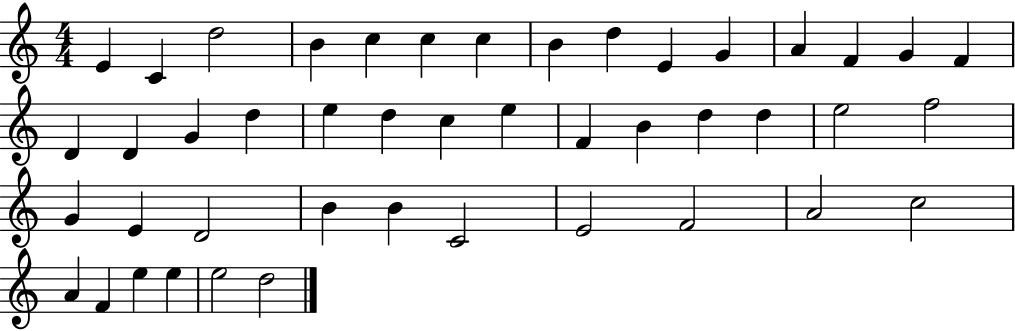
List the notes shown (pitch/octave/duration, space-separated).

E4/q C4/q D5/h B4/q C5/q C5/q C5/q B4/q D5/q E4/q G4/q A4/q F4/q G4/q F4/q D4/q D4/q G4/q D5/q E5/q D5/q C5/q E5/q F4/q B4/q D5/q D5/q E5/h F5/h G4/q E4/q D4/h B4/q B4/q C4/h E4/h F4/h A4/h C5/h A4/q F4/q E5/q E5/q E5/h D5/h